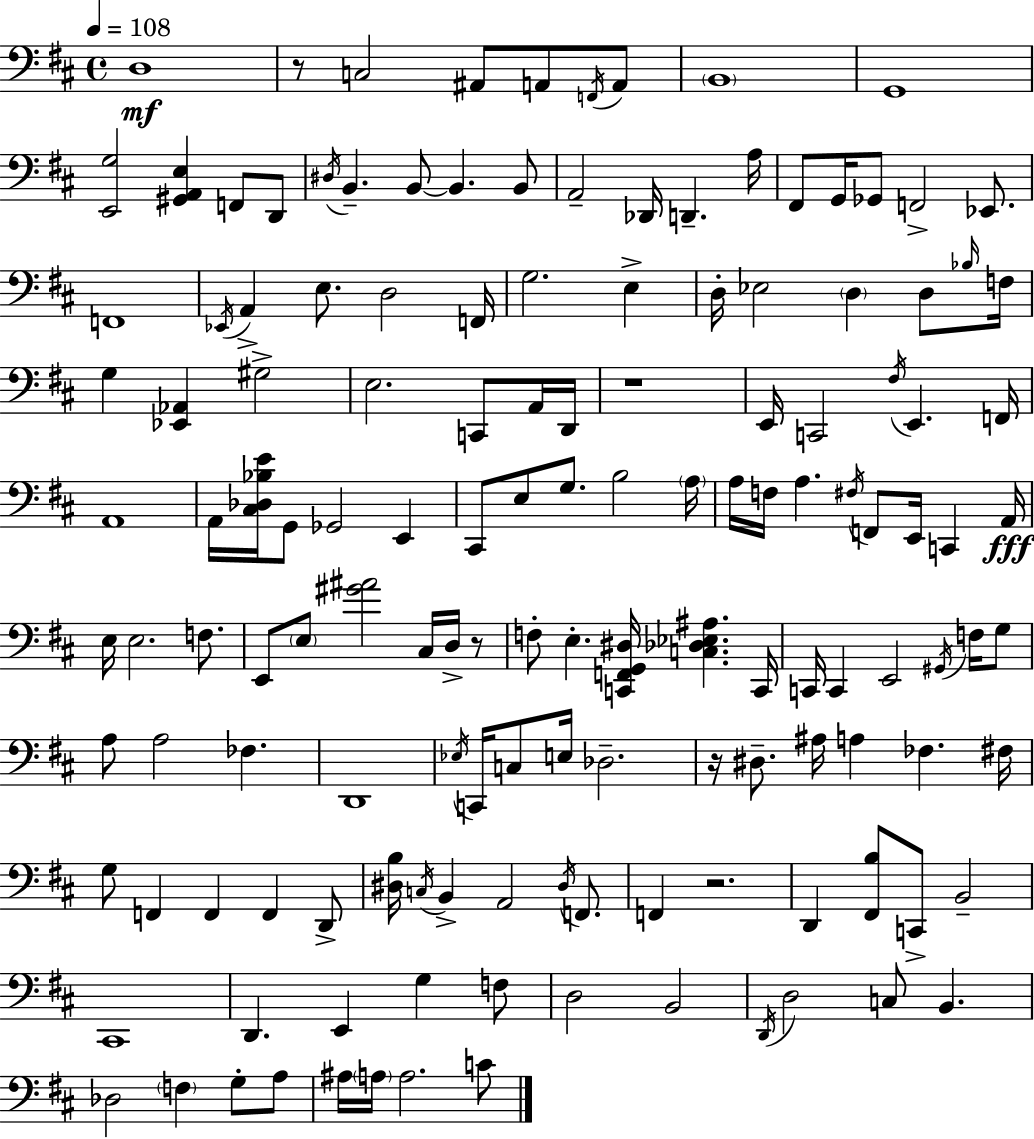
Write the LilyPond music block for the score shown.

{
  \clef bass
  \time 4/4
  \defaultTimeSignature
  \key d \major
  \tempo 4 = 108
  d1\mf | r8 c2 ais,8 a,8 \acciaccatura { f,16 } a,8 | \parenthesize b,1 | g,1 | \break <e, g>2 <gis, a, e>4 f,8 d,8 | \acciaccatura { dis16 } b,4.-- b,8~ b,4. b,8 | a,2-- des,16 d,4.-- a16 | fis,8 g,16 ges,8 f,2-> ees,8. | \break f,1 | \acciaccatura { ees,16 } a,4-> e8. d2 f,16 | g2. e4-> | d16-. ees2 \parenthesize d4 d8 \grace { bes16 } f16 | \break g4 <ees, aes,>4 gis2-> | e2. c,8 a,16 d,16 | r1 | e,16 c,2 \acciaccatura { fis16 } e,4. f,16 | \break a,1 | a,16 <cis des bes e'>16 g,8 ges,2 e,4 | cis,8 e8 g8. b2 \parenthesize a16 | a16 f16 a4. \acciaccatura { fis16 } f,8 e,16 c,4 a,16\fff | \break e16 e2. f8. | e,8 \parenthesize e8 <gis' ais'>2 cis16 d16-> r8 | f8-. e4.-. <c, f, g, dis>16 <c des ees ais>4. c,16 | c,16 c,4 e,2 \acciaccatura { gis,16 } f16 g8 | \break a8 a2 fes4. | d,1 | \acciaccatura { ees16 } c,16 c8 e16 des2.-- | r16 dis8.-- ais16 a4 fes4. fis16 | \break g8 f,4 f,4 f,4 d,8-> | <dis b>16 \acciaccatura { c16 } b,4-> a,2 \acciaccatura { dis16 } f,8. | f,4 r2. | d,4 <fis, b>8 c,8-> b,2-- | \break cis,1 | d,4. e,4 g4 f8 | d2 b,2 | \acciaccatura { d,16 } d2 c8 b,4. | \break des2 \parenthesize f4 g8-. a8 | ais16 \parenthesize a16 a2. c'8 | \bar "|."
}